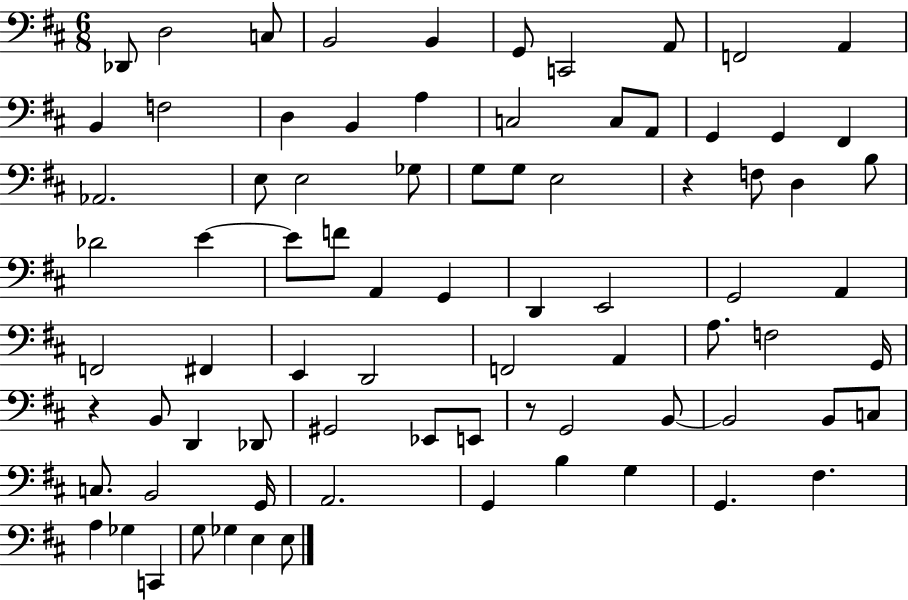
Db2/e D3/h C3/e B2/h B2/q G2/e C2/h A2/e F2/h A2/q B2/q F3/h D3/q B2/q A3/q C3/h C3/e A2/e G2/q G2/q F#2/q Ab2/h. E3/e E3/h Gb3/e G3/e G3/e E3/h R/q F3/e D3/q B3/e Db4/h E4/q E4/e F4/e A2/q G2/q D2/q E2/h G2/h A2/q F2/h F#2/q E2/q D2/h F2/h A2/q A3/e. F3/h G2/s R/q B2/e D2/q Db2/e G#2/h Eb2/e E2/e R/e G2/h B2/e B2/h B2/e C3/e C3/e. B2/h G2/s A2/h. G2/q B3/q G3/q G2/q. F#3/q. A3/q Gb3/q C2/q G3/e Gb3/q E3/q E3/e